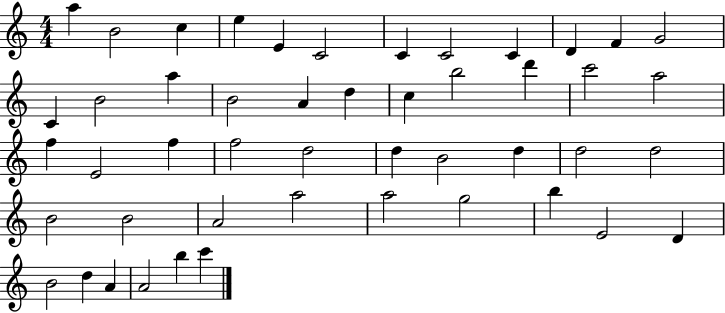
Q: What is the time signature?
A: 4/4